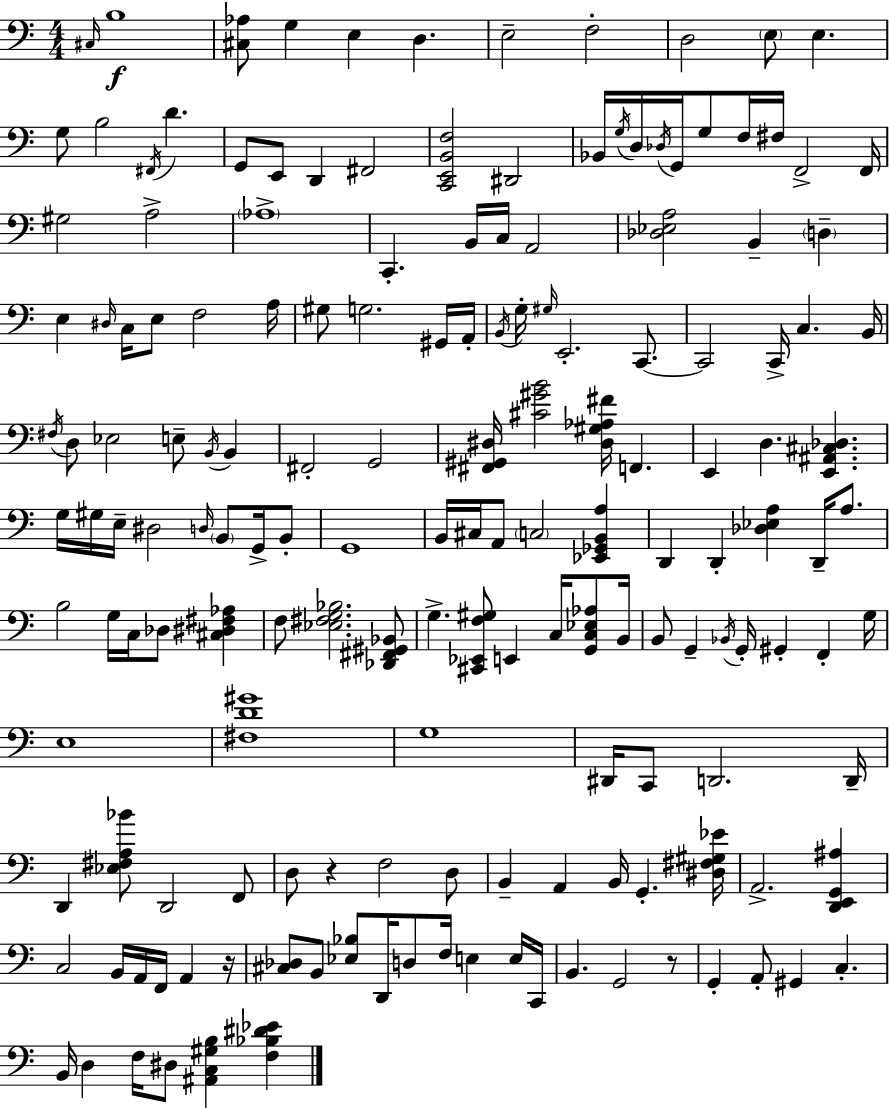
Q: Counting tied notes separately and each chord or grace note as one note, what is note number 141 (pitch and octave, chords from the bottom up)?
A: A2